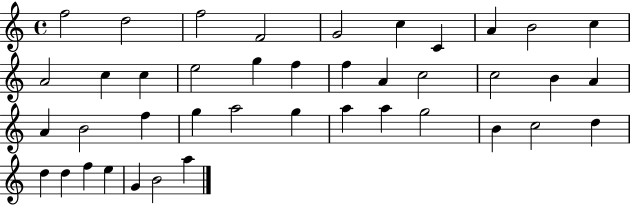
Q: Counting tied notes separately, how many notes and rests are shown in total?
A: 41